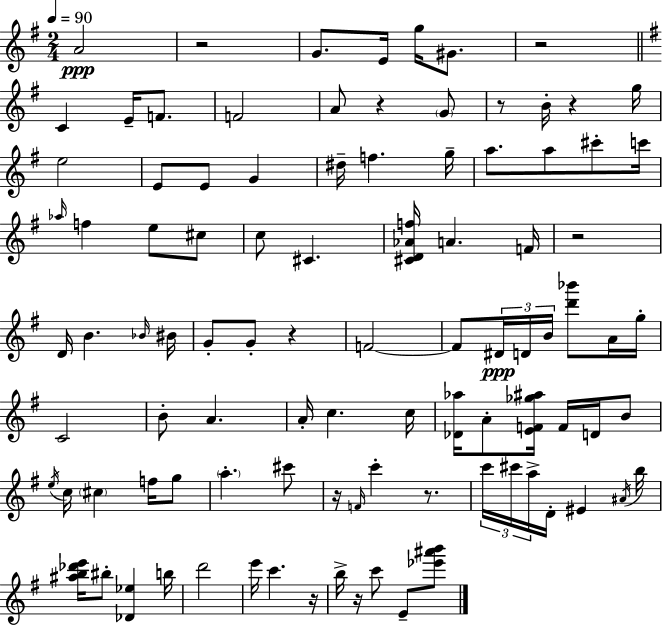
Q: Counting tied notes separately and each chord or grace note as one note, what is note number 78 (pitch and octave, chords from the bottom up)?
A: [Db4,Eb5]